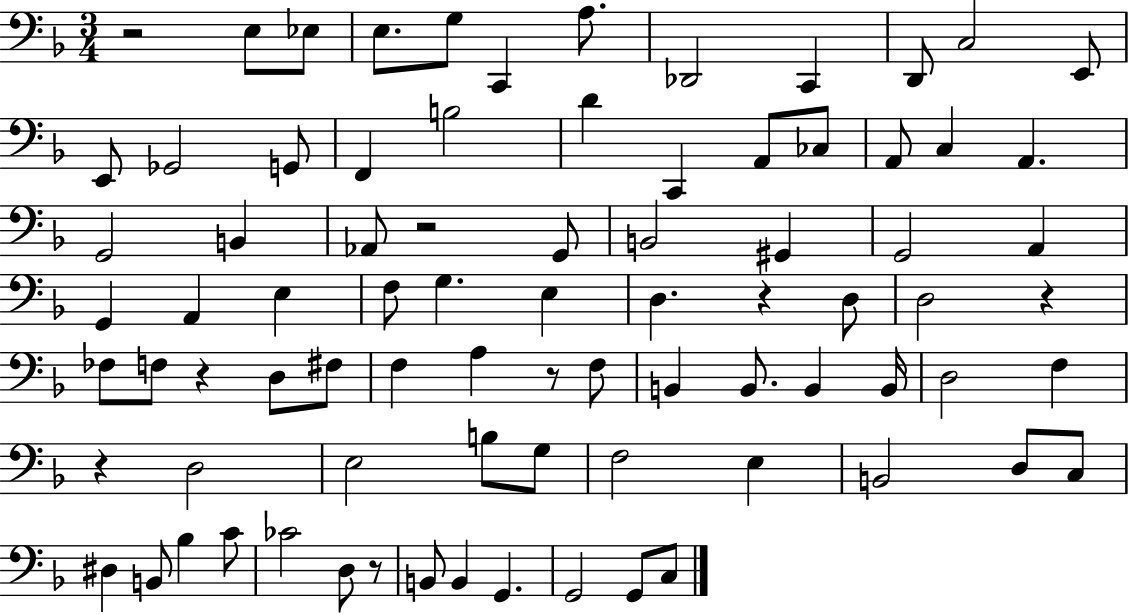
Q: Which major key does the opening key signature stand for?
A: F major